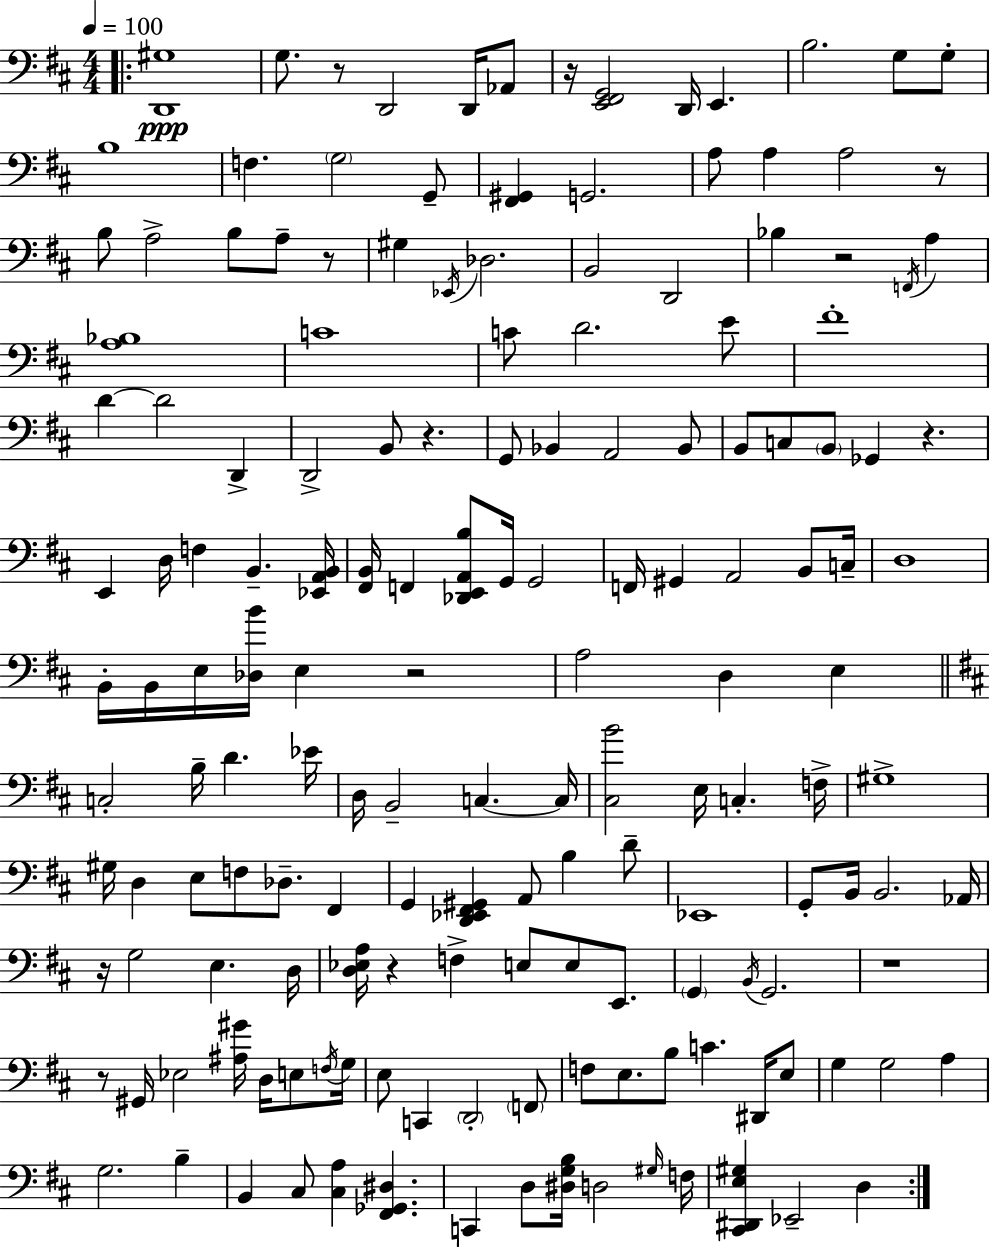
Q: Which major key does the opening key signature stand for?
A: D major